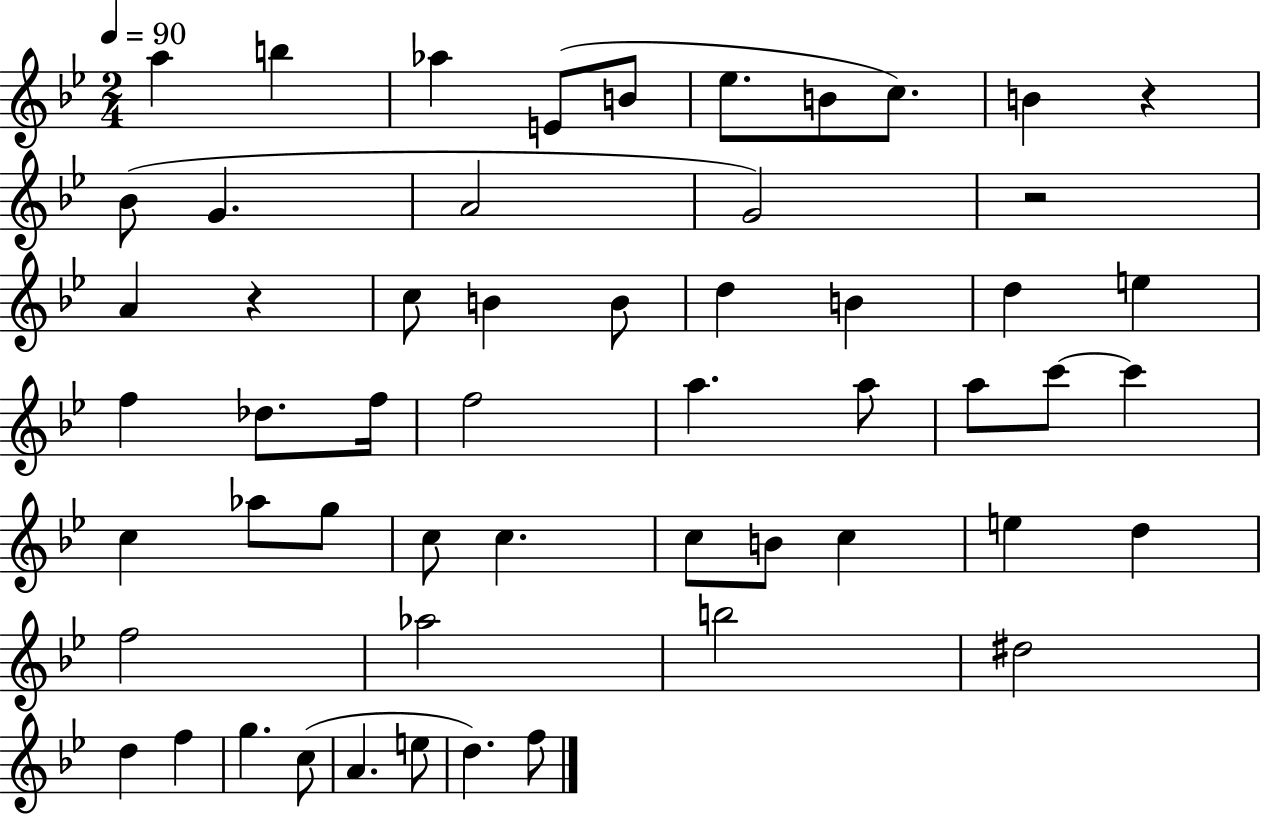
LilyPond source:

{
  \clef treble
  \numericTimeSignature
  \time 2/4
  \key bes \major
  \tempo 4 = 90
  a''4 b''4 | aes''4 e'8( b'8 | ees''8. b'8 c''8.) | b'4 r4 | \break bes'8( g'4. | a'2 | g'2) | r2 | \break a'4 r4 | c''8 b'4 b'8 | d''4 b'4 | d''4 e''4 | \break f''4 des''8. f''16 | f''2 | a''4. a''8 | a''8 c'''8~ c'''4 | \break c''4 aes''8 g''8 | c''8 c''4. | c''8 b'8 c''4 | e''4 d''4 | \break f''2 | aes''2 | b''2 | dis''2 | \break d''4 f''4 | g''4. c''8( | a'4. e''8 | d''4.) f''8 | \break \bar "|."
}